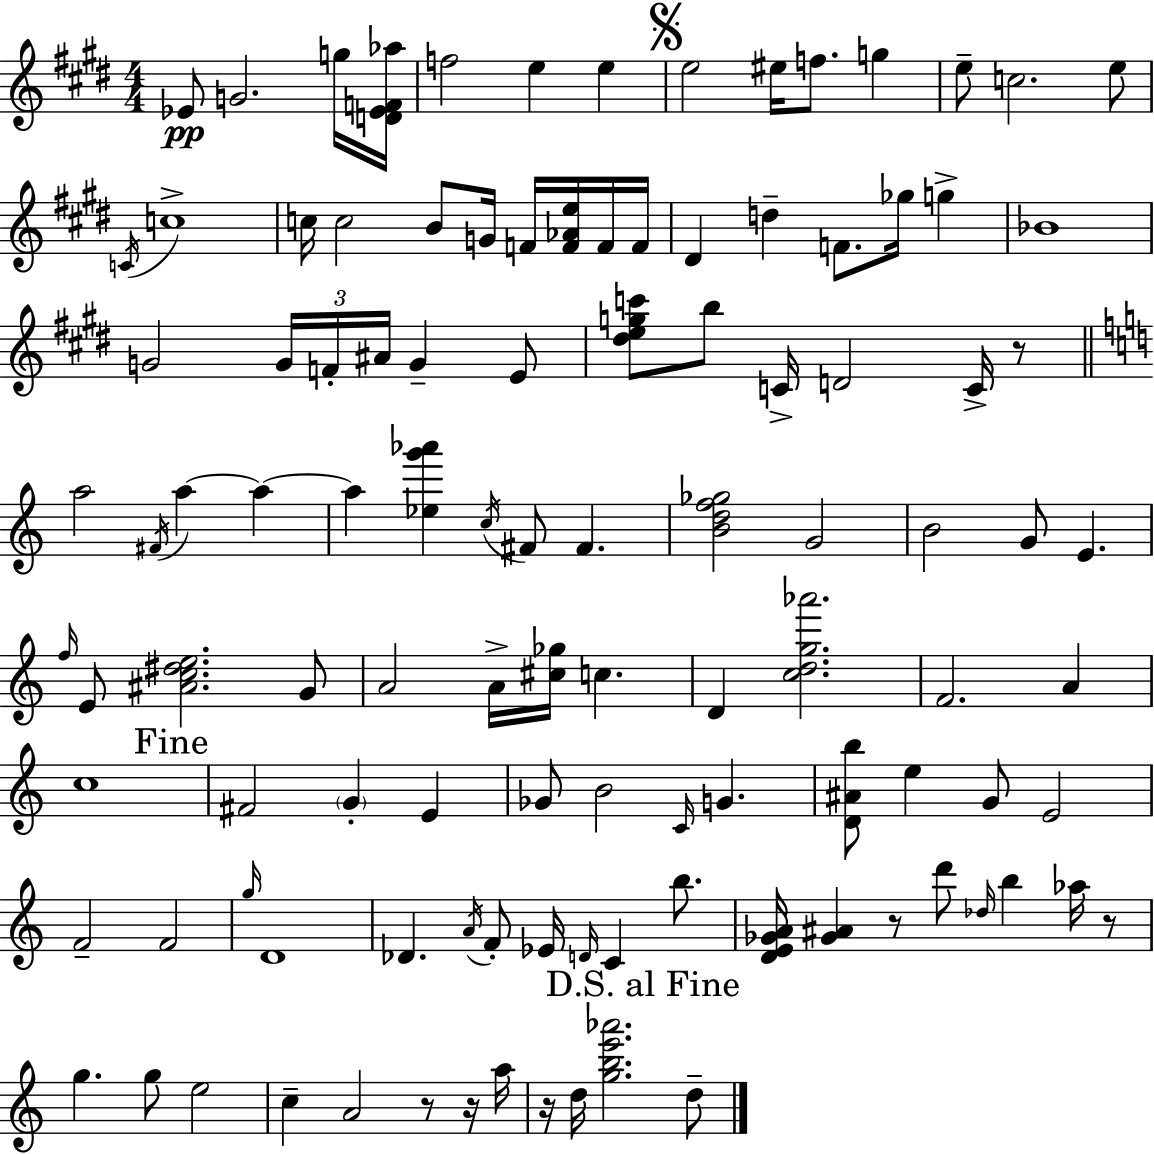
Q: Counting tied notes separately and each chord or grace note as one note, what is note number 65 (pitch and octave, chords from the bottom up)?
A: [C5,D5,G5,Ab6]